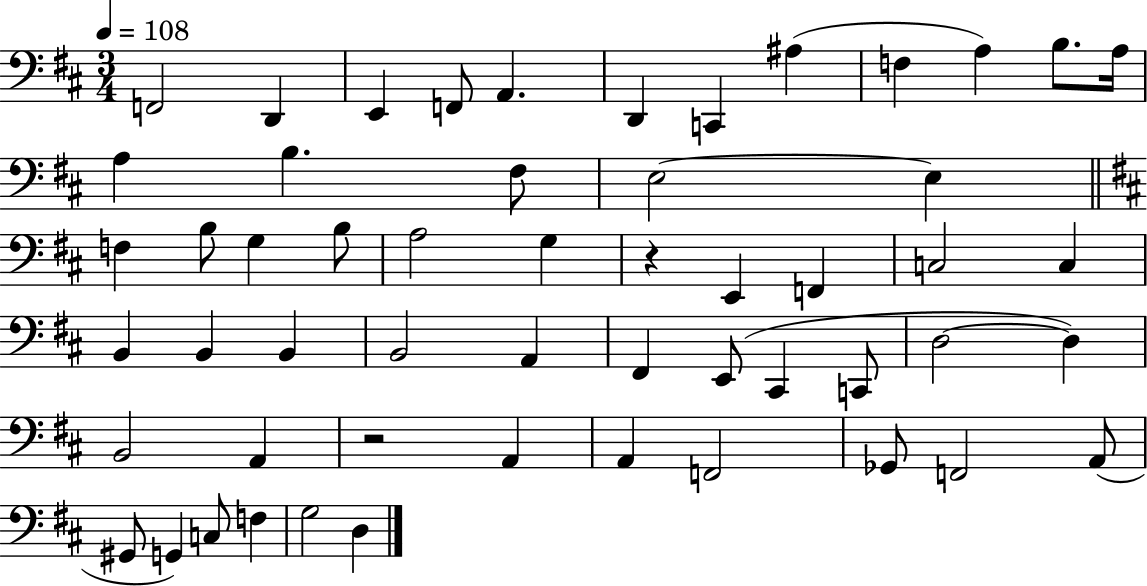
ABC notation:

X:1
T:
M:3/4
L:1/8
Q:1/4=108
K:D clef=bass
=F,,4 D,,2 | E,,2 =F,, A,,3 | D,,2 =C,,2 (^A,2 | =F,2 A,2) B,3/2 A,/2 |
A,2 B,3 F, | E,4- E,2 ||
K:Bm clef=bass
=F,2 B, G,2 B, | A,4 G,2 | z2 E,,2 =F,,2 | =C,4 =C,2 |
B,,2 B,,2 B,,2 | B,,4 A,,2 | F,,2 (E,, C,,2 =C,, | D,4- D,2) |
B,,4 A,,2 | z4 A,,2 | A,,2 =F,,4 | _G,, =F,,4 (A,, |
^G,, =G,,2) =C, =F,2 | G,4 D,2 |]